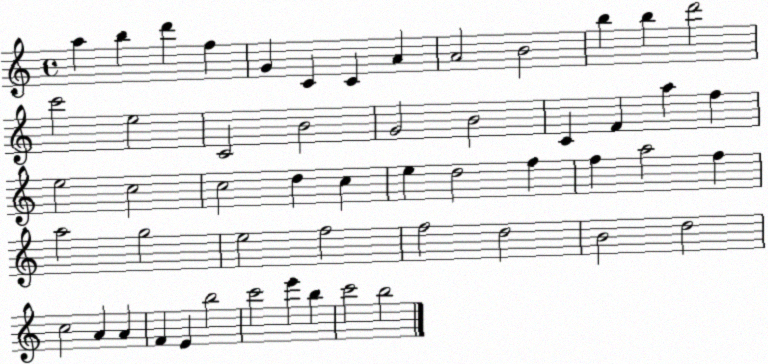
X:1
T:
M:C
L:1/8
K:C
a2 b2 d'2 f2 | G2 C2 C2 A2 | A4 B4 | b2 b2 d'4 |
c'4 e4 | C4 B4 | G4 B4 | C2 F2 a2 f2 |
e4 c4 | c4 d2 c2 | e2 d4 f2 | f2 a4 f2 |
a4 g4 | e4 f4 | f4 d4 | B4 d4 |
c4 A2 A2 | F2 E2 b4 | c'4 e'2 b2 | c'4 b4 |]